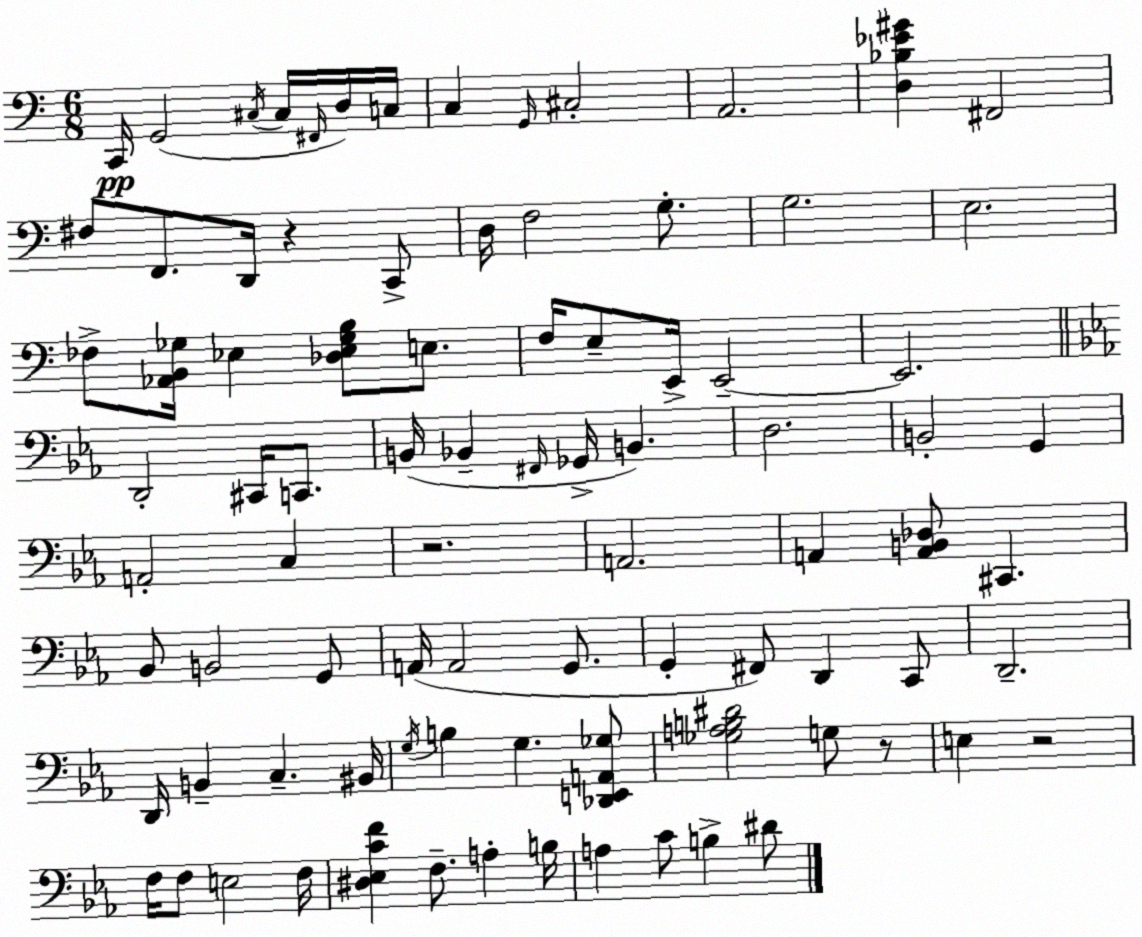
X:1
T:
M:6/8
L:1/8
K:C clef=bass
!pp!C,,/2 (G,,4 {/^C,/2} ^C,/2 {^F,,/2} D,/2) =C,/2 | C,2 {G,,/2} .^C,4 | A,,6 | [D,_B,_E^G]2 ^F,,4 |
^F, =F,,3/2 D,,/2 z2 !accent!C,, | D,/2 F,4 .G,3/2 | G,6 | E,6 |
!accent!_F, [_A,,B,,_G,]/2 _E,2 [_D,_E,_G,B,] =E,3/2 | F,/2 !tenuto!E, !accent!E,,/2 !tenuto!E,,4- | E,,6 ||
K:Cm clef=bass
.D,,4 ^C,,/2 =C,,3/2 | (=B,,/2 !tenuto!_B,,2 {^F,,/2} !accent!_G,,/2 =B,,3) | D,6 | .=B,,4 G,,2 |
.=A,,4 C,2 | z6 | =A,,6 | =A,,2 [=A,,=B,,_D,] ^C,,3 |
B,, =B,,4 G,, | (=A,,/2 =A,,4 G,,3/2 | .G,,2 ^F,,) D,,2 C,, | !tenuto!D,,6 |
D,,/2 !tenuto!=B,,2 !tenuto!C,3 ^B,,/2 | {/G,/2} =B,2 G,3 [_D,,=E,,=A,,_G,] | [_G,=A,=B,^D]4 =G, z | =E,2 z4 |
F,/2 F, =E,4 F,/2 | [^D,E,CF]2 !tenuto!F,3/2 .=A,2 =B,/2 | =A,2 C !accent!=B,2 ^D |]